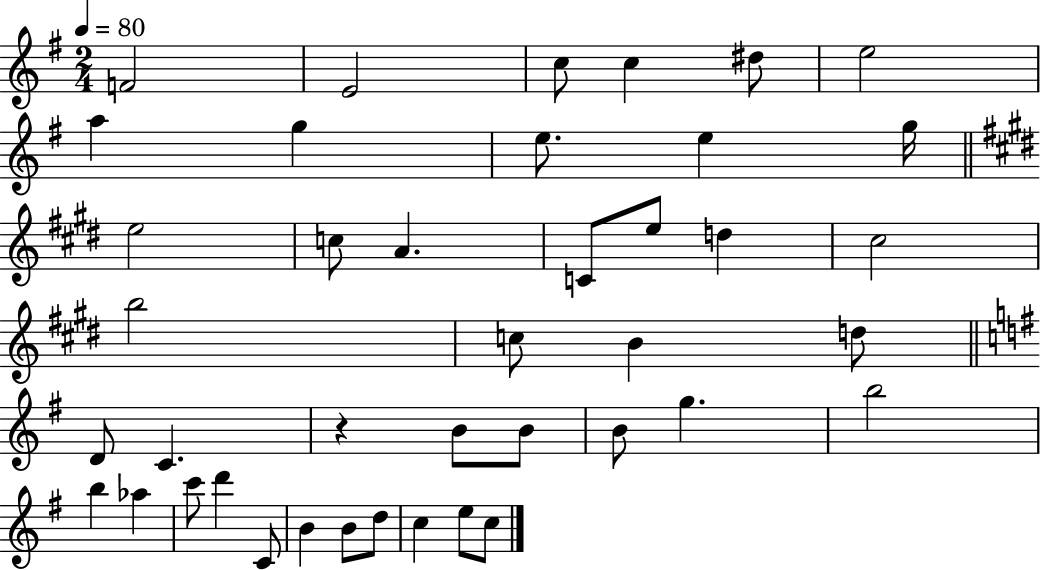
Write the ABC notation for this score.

X:1
T:
M:2/4
L:1/8
Q:1/4=80
K:G
=F4 | E4 | c c2 ^d | e4 |
a2 g2 | e3/2 e2 g/2 ||
K:E
e4 | =c A3 | =C e =d2 | c4 |
b4 | =c B2 =d ||
K:Em
D C3 | z2 B B | B g3 | b4 |
b2 _a2 | c' d'2 C | B2 B d | c2 e c |]